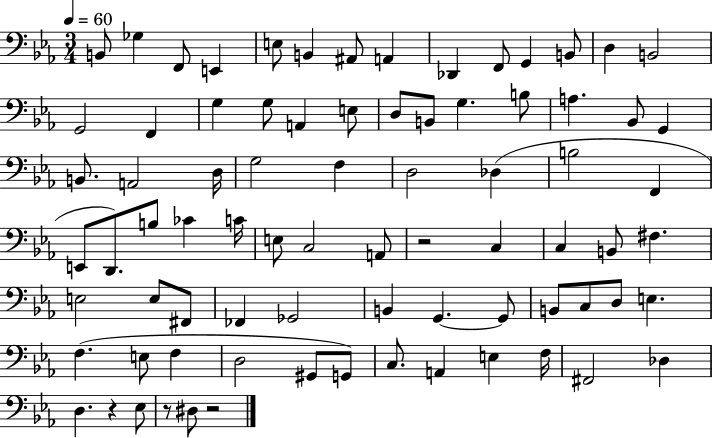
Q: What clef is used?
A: bass